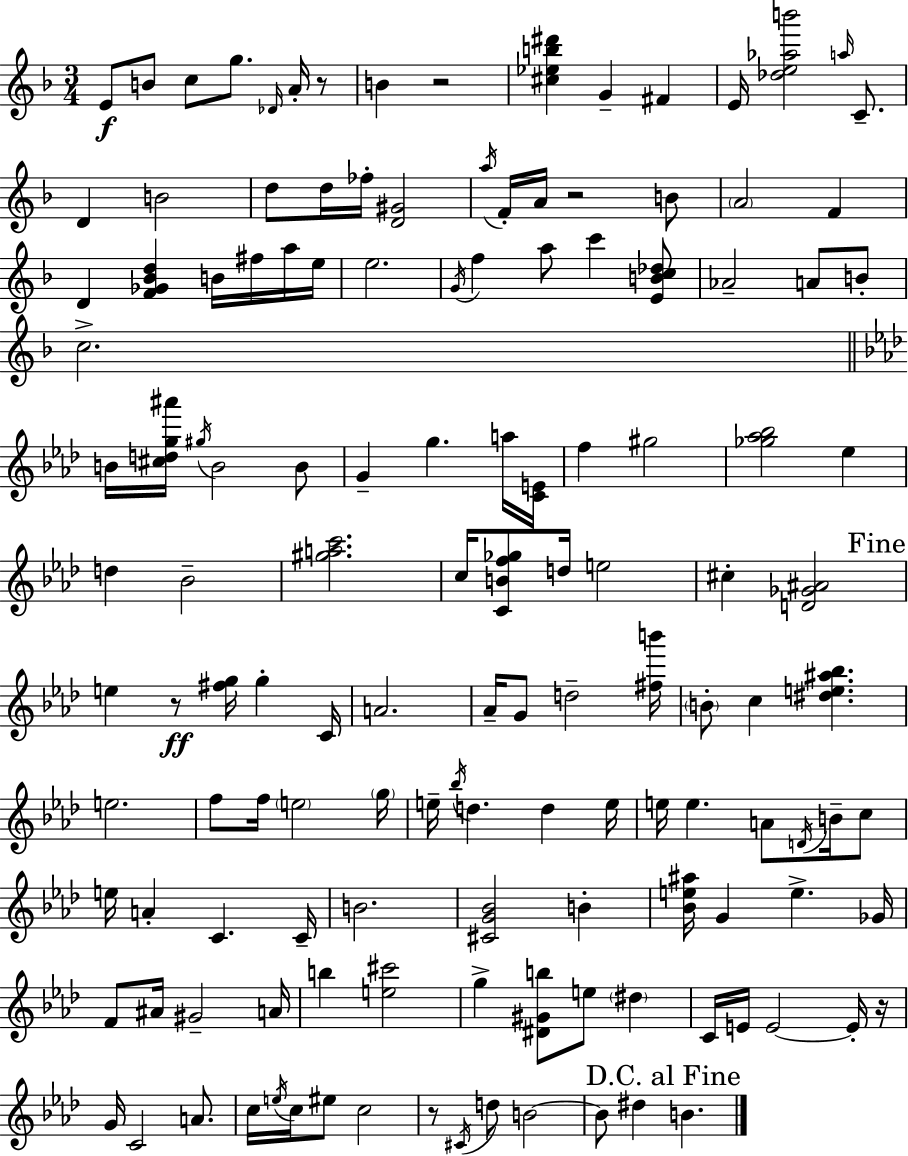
E4/e B4/e C5/e G5/e. {Db4/s} A4/s R/e B4/q R/h [C#5,Eb5,B5,D#6]/q G4/q F#4/q E4/s [Db5,E5,Ab5,B6]/h {A5/s} C4/e. D4/q B4/h D5/e D5/s Fb5/s [D4,G#4]/h {A5/s} F4/s A4/s R/h B4/e A4/h F4/q D4/q [F4,Gb4,Bb4,D5]/q B4/s F#5/s A5/s E5/s E5/h. {G4/s} F5/q A5/e C6/q [E4,B4,C5,Db5]/e Ab4/h A4/e B4/e C5/h. B4/s [C#5,D5,G5,A#6]/s {G#5/s} B4/h B4/e G4/q G5/q. A5/s [C4,E4]/s F5/q G#5/h [Gb5,Ab5,Bb5]/h Eb5/q D5/q Bb4/h [G#5,A5,C6]/h. C5/s [C4,B4,F5,Gb5]/e D5/s E5/h C#5/q [D4,Gb4,A#4]/h E5/q R/e [F#5,G5]/s G5/q C4/s A4/h. Ab4/s G4/e D5/h [F#5,B6]/s B4/e C5/q [D#5,E5,A#5,Bb5]/q. E5/h. F5/e F5/s E5/h G5/s E5/s {Bb5/s} D5/q. D5/q E5/s E5/s E5/q. A4/e {D4/s} B4/s C5/e E5/s A4/q C4/q. C4/s B4/h. [C#4,G4,Bb4]/h B4/q [Bb4,E5,A#5]/s G4/q E5/q. Gb4/s F4/e A#4/s G#4/h A4/s B5/q [E5,C#6]/h G5/q [D#4,G#4,B5]/e E5/e D#5/q C4/s E4/s E4/h E4/s R/s G4/s C4/h A4/e. C5/s {E5/s} C5/s E#5/e C5/h R/e {C#4/s} D5/e B4/h B4/e D#5/q B4/q.